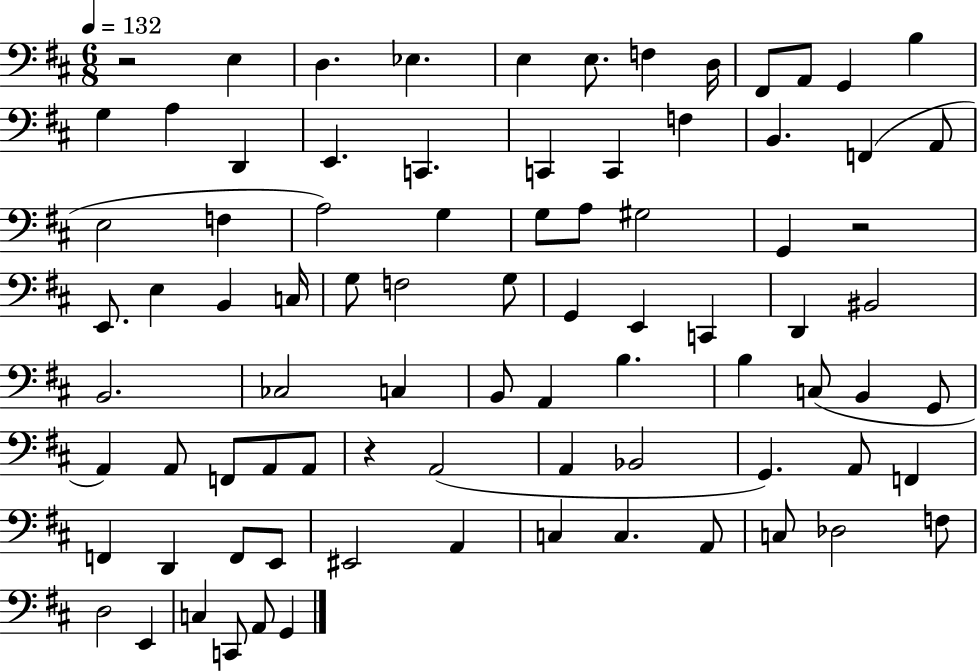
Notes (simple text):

R/h E3/q D3/q. Eb3/q. E3/q E3/e. F3/q D3/s F#2/e A2/e G2/q B3/q G3/q A3/q D2/q E2/q. C2/q. C2/q C2/q F3/q B2/q. F2/q A2/e E3/h F3/q A3/h G3/q G3/e A3/e G#3/h G2/q R/h E2/e. E3/q B2/q C3/s G3/e F3/h G3/e G2/q E2/q C2/q D2/q B#2/h B2/h. Cb3/h C3/q B2/e A2/q B3/q. B3/q C3/e B2/q G2/e A2/q A2/e F2/e A2/e A2/e R/q A2/h A2/q Bb2/h G2/q. A2/e F2/q F2/q D2/q F2/e E2/e E#2/h A2/q C3/q C3/q. A2/e C3/e Db3/h F3/e D3/h E2/q C3/q C2/e A2/e G2/q